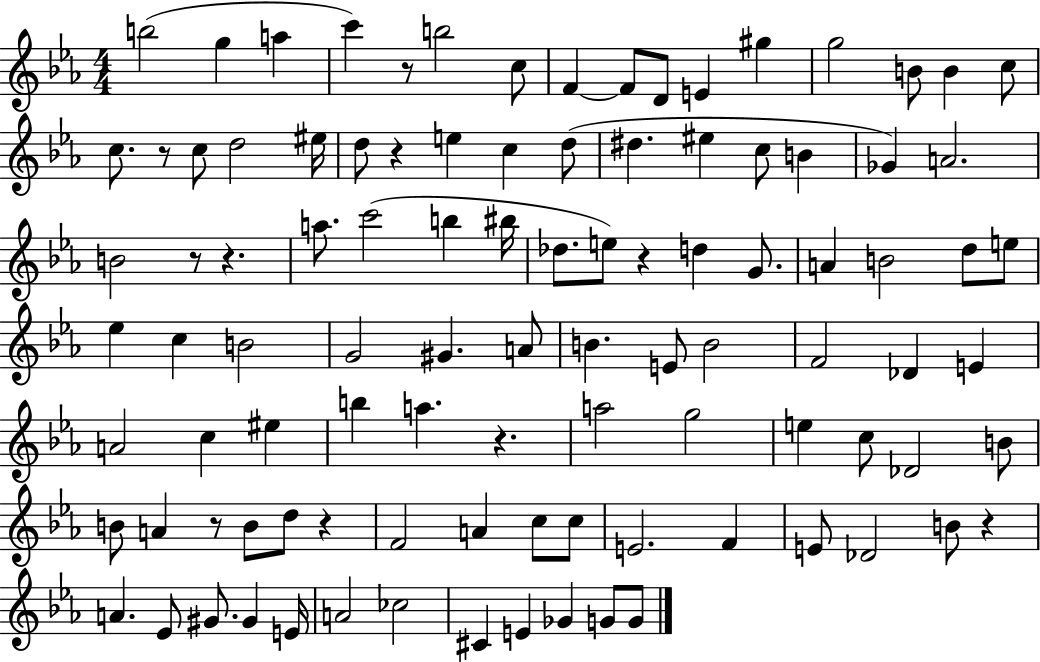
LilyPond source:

{
  \clef treble
  \numericTimeSignature
  \time 4/4
  \key ees \major
  b''2( g''4 a''4 | c'''4) r8 b''2 c''8 | f'4~ f'8 d'8 e'4 gis''4 | g''2 b'8 b'4 c''8 | \break c''8. r8 c''8 d''2 eis''16 | d''8 r4 e''4 c''4 d''8( | dis''4. eis''4 c''8 b'4 | ges'4) a'2. | \break b'2 r8 r4. | a''8. c'''2( b''4 bis''16 | des''8. e''8) r4 d''4 g'8. | a'4 b'2 d''8 e''8 | \break ees''4 c''4 b'2 | g'2 gis'4. a'8 | b'4. e'8 b'2 | f'2 des'4 e'4 | \break a'2 c''4 eis''4 | b''4 a''4. r4. | a''2 g''2 | e''4 c''8 des'2 b'8 | \break b'8 a'4 r8 b'8 d''8 r4 | f'2 a'4 c''8 c''8 | e'2. f'4 | e'8 des'2 b'8 r4 | \break a'4. ees'8 gis'8. gis'4 e'16 | a'2 ces''2 | cis'4 e'4 ges'4 g'8 g'8 | \bar "|."
}